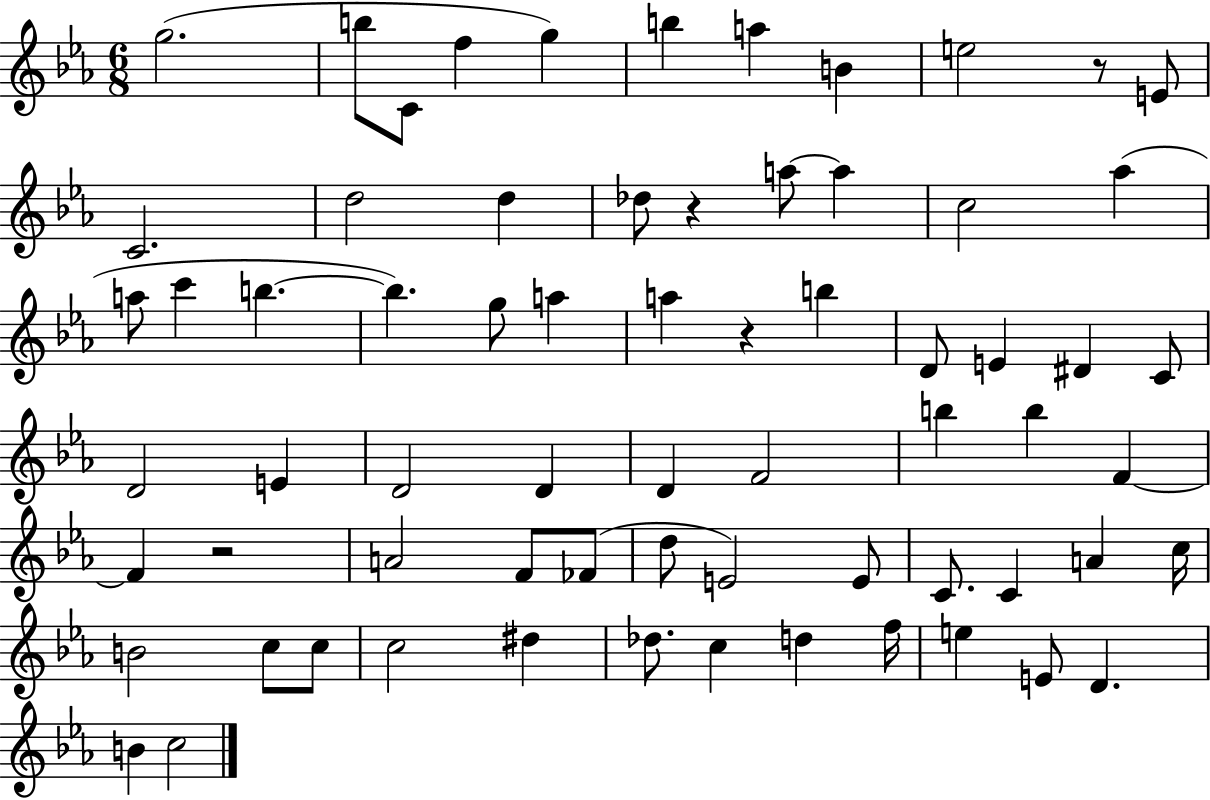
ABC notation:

X:1
T:
M:6/8
L:1/8
K:Eb
(g6 | =b C f2 g2) | =b2 =a2 =B2 | =e4 z =E |
C6 | d4 d2 | _d z2 =a- =a2 | c4 (a2 |
=a c'2 =b3- | =b3) g =a2 | =a2 z2 =b2 | D =E2 ^D2 C |
D4 =E2 | D4 D2 | D2 F4 | =b2 =b2 F2- |
F2 z4 | =A4 F (_F | d =E4) =E | C3/2 C2 =A2 c/2 |
=B4 c c | c4 ^d2 | _d3/2 c2 =d2 f/2 | =e2 =E D3 |
=B2 c4 |]